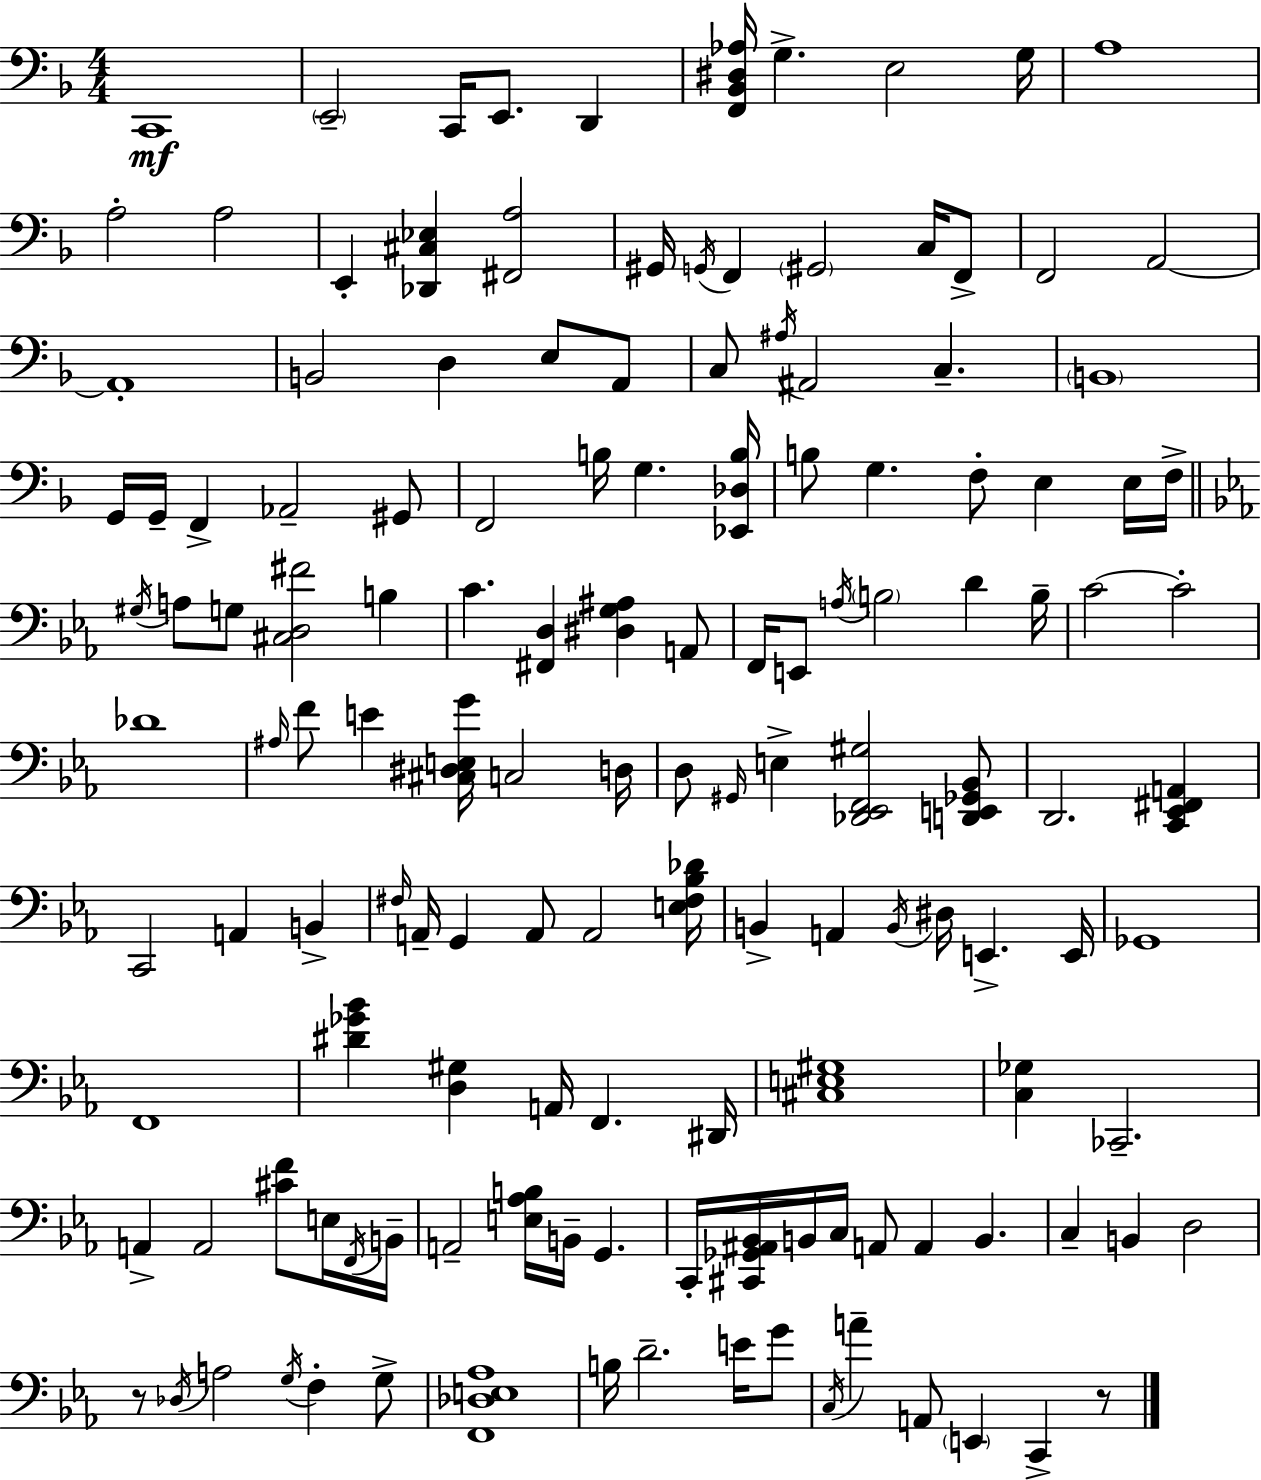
X:1
T:
M:4/4
L:1/8
K:Dm clef=bass
!mf!C,,8 | !tenuto!E,,4 C,,/2 E,,3/2 D,,2 | [F,,B,,^D,_A,]/2 !accent!G,3 E,4 G,/2 | A,8 |
.A,4 A,4 | .E,,2 [_D,,^C,_E,]2 [^F,,A,]4 | ^G,,/2 {/=G,,/2} F,,2 ^G,,4 C,/2 !accent!F,, | F,,4 A,,4- |
.A,,8 | =B,,4 D,2 E, A,, | C, {/^A,/2} ^A,,4 !tenuto!C,3 | =B,,8 |
G,,/2 !tenuto!G,,/2 !accent!F,,2 !tenuto!_A,,4 ^G,, | F,,4 =B,/2 G,3 [_E,,_D,=B,]/2 | =B, G,3 .F, E,2 E,/2 !accent!F,/2 ||
K:Eb clef=bass
{/^G,/2} =A, =G, [^C,D,^F]4 =B,2 | C3 [^F,,D,]2 [^D,G,^A,]2 =A,, | F,,/2 =E,, {/=A,/2} =B,4 D2 !tenuto!=B,/2 | C4- .C4 |
_D8 | {^A,/2} F =E2 [^C,^D,=E,G]/2 =C,4 =D,/2 | D, {^G,,/2} !accent!=E,2 [_D,,_E,,F,,^G,]4 [=D,,=E,,_G,,B,,] | D,,6 [C,,E,,^F,,=A,,]2 |
C,,4 =A,,2 !accent!=B,,2 | {^F,/2} !tenuto!=A,,/2 G,,2 =A,, =A,,4 [=E,^F,B,_D]/2 | !accent!=B,,2 =A,,2 {/=B,,/2} ^D,/2 !accent!=E,,3 =E,,/2 | _G,,8 |
F,,8 | [^D_GB]2 [=D,^G,]2 =A,,/2 F,,3 ^D,,/2 | [^C,=E,^G,]8 | [C,_G,]2 !tenuto!_C,,6 |
!accent!=A,,2 =A,,4 [^CF] =E,/2 {/F,,/2} !tenuto!=B,,/2 | !tenuto!=A,,4 [=E,_A,=B,]/2 !tenuto!=B,,/2 G,,3 | .C,,/2 [^C,,_G,,^A,,B,,]/2 =B,,/2 =C,/2 =A,, =A,,2 =B,,3 | !tenuto!C,2 =B,,2 D,4 |
z {/_D,/2} =A,4 {/G,/2} .F,2 !accent!G, | [F,,_D,=E,A,]8 | =B,/2 !tenuto!D6 =E/2 G | {/C,/2} !tenuto!=A2 =A,, =E,,2 !accent!C,,2 z |]